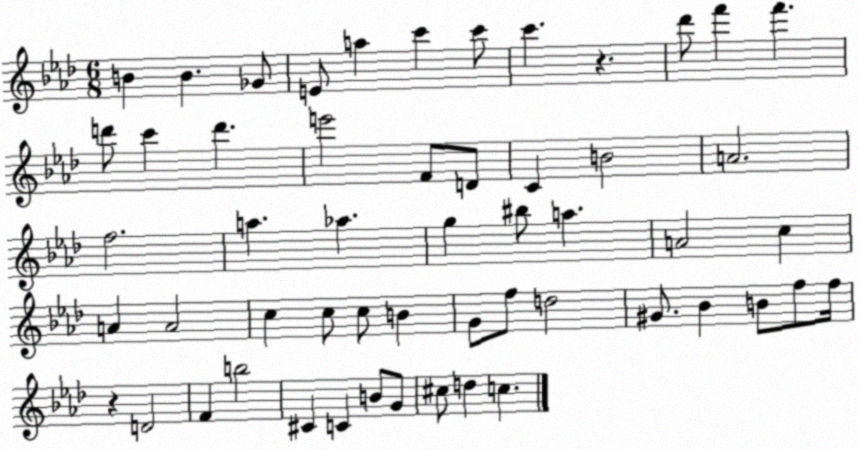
X:1
T:
M:6/8
L:1/8
K:Ab
=B2 =B3 _G | =E =a2 c'2 c' | c'3 z3 | d' f'2 f'3 |
=d' c'2 =d'3 | =e'4 F =D | C2 =B4 | =A6 |
f6 | =a3 _a3 | g2 ^b =a3 | =A4 c2 |
=A2 =A4 | c2 c c =B2 | G f =d4 | ^G3/2 B2 =B f f/2 |
z2 =D4 | F2 =b4 | ^C2 =C2 =B G | ^c =d2 =c3 |]